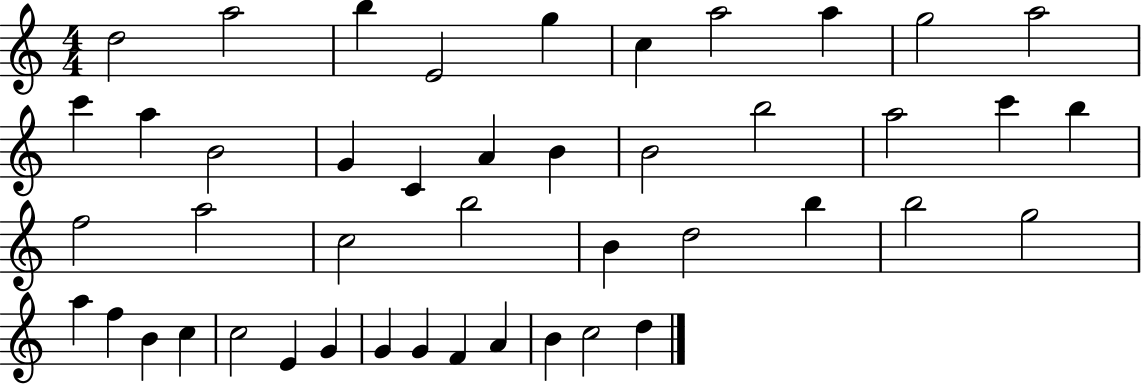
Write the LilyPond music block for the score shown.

{
  \clef treble
  \numericTimeSignature
  \time 4/4
  \key c \major
  d''2 a''2 | b''4 e'2 g''4 | c''4 a''2 a''4 | g''2 a''2 | \break c'''4 a''4 b'2 | g'4 c'4 a'4 b'4 | b'2 b''2 | a''2 c'''4 b''4 | \break f''2 a''2 | c''2 b''2 | b'4 d''2 b''4 | b''2 g''2 | \break a''4 f''4 b'4 c''4 | c''2 e'4 g'4 | g'4 g'4 f'4 a'4 | b'4 c''2 d''4 | \break \bar "|."
}